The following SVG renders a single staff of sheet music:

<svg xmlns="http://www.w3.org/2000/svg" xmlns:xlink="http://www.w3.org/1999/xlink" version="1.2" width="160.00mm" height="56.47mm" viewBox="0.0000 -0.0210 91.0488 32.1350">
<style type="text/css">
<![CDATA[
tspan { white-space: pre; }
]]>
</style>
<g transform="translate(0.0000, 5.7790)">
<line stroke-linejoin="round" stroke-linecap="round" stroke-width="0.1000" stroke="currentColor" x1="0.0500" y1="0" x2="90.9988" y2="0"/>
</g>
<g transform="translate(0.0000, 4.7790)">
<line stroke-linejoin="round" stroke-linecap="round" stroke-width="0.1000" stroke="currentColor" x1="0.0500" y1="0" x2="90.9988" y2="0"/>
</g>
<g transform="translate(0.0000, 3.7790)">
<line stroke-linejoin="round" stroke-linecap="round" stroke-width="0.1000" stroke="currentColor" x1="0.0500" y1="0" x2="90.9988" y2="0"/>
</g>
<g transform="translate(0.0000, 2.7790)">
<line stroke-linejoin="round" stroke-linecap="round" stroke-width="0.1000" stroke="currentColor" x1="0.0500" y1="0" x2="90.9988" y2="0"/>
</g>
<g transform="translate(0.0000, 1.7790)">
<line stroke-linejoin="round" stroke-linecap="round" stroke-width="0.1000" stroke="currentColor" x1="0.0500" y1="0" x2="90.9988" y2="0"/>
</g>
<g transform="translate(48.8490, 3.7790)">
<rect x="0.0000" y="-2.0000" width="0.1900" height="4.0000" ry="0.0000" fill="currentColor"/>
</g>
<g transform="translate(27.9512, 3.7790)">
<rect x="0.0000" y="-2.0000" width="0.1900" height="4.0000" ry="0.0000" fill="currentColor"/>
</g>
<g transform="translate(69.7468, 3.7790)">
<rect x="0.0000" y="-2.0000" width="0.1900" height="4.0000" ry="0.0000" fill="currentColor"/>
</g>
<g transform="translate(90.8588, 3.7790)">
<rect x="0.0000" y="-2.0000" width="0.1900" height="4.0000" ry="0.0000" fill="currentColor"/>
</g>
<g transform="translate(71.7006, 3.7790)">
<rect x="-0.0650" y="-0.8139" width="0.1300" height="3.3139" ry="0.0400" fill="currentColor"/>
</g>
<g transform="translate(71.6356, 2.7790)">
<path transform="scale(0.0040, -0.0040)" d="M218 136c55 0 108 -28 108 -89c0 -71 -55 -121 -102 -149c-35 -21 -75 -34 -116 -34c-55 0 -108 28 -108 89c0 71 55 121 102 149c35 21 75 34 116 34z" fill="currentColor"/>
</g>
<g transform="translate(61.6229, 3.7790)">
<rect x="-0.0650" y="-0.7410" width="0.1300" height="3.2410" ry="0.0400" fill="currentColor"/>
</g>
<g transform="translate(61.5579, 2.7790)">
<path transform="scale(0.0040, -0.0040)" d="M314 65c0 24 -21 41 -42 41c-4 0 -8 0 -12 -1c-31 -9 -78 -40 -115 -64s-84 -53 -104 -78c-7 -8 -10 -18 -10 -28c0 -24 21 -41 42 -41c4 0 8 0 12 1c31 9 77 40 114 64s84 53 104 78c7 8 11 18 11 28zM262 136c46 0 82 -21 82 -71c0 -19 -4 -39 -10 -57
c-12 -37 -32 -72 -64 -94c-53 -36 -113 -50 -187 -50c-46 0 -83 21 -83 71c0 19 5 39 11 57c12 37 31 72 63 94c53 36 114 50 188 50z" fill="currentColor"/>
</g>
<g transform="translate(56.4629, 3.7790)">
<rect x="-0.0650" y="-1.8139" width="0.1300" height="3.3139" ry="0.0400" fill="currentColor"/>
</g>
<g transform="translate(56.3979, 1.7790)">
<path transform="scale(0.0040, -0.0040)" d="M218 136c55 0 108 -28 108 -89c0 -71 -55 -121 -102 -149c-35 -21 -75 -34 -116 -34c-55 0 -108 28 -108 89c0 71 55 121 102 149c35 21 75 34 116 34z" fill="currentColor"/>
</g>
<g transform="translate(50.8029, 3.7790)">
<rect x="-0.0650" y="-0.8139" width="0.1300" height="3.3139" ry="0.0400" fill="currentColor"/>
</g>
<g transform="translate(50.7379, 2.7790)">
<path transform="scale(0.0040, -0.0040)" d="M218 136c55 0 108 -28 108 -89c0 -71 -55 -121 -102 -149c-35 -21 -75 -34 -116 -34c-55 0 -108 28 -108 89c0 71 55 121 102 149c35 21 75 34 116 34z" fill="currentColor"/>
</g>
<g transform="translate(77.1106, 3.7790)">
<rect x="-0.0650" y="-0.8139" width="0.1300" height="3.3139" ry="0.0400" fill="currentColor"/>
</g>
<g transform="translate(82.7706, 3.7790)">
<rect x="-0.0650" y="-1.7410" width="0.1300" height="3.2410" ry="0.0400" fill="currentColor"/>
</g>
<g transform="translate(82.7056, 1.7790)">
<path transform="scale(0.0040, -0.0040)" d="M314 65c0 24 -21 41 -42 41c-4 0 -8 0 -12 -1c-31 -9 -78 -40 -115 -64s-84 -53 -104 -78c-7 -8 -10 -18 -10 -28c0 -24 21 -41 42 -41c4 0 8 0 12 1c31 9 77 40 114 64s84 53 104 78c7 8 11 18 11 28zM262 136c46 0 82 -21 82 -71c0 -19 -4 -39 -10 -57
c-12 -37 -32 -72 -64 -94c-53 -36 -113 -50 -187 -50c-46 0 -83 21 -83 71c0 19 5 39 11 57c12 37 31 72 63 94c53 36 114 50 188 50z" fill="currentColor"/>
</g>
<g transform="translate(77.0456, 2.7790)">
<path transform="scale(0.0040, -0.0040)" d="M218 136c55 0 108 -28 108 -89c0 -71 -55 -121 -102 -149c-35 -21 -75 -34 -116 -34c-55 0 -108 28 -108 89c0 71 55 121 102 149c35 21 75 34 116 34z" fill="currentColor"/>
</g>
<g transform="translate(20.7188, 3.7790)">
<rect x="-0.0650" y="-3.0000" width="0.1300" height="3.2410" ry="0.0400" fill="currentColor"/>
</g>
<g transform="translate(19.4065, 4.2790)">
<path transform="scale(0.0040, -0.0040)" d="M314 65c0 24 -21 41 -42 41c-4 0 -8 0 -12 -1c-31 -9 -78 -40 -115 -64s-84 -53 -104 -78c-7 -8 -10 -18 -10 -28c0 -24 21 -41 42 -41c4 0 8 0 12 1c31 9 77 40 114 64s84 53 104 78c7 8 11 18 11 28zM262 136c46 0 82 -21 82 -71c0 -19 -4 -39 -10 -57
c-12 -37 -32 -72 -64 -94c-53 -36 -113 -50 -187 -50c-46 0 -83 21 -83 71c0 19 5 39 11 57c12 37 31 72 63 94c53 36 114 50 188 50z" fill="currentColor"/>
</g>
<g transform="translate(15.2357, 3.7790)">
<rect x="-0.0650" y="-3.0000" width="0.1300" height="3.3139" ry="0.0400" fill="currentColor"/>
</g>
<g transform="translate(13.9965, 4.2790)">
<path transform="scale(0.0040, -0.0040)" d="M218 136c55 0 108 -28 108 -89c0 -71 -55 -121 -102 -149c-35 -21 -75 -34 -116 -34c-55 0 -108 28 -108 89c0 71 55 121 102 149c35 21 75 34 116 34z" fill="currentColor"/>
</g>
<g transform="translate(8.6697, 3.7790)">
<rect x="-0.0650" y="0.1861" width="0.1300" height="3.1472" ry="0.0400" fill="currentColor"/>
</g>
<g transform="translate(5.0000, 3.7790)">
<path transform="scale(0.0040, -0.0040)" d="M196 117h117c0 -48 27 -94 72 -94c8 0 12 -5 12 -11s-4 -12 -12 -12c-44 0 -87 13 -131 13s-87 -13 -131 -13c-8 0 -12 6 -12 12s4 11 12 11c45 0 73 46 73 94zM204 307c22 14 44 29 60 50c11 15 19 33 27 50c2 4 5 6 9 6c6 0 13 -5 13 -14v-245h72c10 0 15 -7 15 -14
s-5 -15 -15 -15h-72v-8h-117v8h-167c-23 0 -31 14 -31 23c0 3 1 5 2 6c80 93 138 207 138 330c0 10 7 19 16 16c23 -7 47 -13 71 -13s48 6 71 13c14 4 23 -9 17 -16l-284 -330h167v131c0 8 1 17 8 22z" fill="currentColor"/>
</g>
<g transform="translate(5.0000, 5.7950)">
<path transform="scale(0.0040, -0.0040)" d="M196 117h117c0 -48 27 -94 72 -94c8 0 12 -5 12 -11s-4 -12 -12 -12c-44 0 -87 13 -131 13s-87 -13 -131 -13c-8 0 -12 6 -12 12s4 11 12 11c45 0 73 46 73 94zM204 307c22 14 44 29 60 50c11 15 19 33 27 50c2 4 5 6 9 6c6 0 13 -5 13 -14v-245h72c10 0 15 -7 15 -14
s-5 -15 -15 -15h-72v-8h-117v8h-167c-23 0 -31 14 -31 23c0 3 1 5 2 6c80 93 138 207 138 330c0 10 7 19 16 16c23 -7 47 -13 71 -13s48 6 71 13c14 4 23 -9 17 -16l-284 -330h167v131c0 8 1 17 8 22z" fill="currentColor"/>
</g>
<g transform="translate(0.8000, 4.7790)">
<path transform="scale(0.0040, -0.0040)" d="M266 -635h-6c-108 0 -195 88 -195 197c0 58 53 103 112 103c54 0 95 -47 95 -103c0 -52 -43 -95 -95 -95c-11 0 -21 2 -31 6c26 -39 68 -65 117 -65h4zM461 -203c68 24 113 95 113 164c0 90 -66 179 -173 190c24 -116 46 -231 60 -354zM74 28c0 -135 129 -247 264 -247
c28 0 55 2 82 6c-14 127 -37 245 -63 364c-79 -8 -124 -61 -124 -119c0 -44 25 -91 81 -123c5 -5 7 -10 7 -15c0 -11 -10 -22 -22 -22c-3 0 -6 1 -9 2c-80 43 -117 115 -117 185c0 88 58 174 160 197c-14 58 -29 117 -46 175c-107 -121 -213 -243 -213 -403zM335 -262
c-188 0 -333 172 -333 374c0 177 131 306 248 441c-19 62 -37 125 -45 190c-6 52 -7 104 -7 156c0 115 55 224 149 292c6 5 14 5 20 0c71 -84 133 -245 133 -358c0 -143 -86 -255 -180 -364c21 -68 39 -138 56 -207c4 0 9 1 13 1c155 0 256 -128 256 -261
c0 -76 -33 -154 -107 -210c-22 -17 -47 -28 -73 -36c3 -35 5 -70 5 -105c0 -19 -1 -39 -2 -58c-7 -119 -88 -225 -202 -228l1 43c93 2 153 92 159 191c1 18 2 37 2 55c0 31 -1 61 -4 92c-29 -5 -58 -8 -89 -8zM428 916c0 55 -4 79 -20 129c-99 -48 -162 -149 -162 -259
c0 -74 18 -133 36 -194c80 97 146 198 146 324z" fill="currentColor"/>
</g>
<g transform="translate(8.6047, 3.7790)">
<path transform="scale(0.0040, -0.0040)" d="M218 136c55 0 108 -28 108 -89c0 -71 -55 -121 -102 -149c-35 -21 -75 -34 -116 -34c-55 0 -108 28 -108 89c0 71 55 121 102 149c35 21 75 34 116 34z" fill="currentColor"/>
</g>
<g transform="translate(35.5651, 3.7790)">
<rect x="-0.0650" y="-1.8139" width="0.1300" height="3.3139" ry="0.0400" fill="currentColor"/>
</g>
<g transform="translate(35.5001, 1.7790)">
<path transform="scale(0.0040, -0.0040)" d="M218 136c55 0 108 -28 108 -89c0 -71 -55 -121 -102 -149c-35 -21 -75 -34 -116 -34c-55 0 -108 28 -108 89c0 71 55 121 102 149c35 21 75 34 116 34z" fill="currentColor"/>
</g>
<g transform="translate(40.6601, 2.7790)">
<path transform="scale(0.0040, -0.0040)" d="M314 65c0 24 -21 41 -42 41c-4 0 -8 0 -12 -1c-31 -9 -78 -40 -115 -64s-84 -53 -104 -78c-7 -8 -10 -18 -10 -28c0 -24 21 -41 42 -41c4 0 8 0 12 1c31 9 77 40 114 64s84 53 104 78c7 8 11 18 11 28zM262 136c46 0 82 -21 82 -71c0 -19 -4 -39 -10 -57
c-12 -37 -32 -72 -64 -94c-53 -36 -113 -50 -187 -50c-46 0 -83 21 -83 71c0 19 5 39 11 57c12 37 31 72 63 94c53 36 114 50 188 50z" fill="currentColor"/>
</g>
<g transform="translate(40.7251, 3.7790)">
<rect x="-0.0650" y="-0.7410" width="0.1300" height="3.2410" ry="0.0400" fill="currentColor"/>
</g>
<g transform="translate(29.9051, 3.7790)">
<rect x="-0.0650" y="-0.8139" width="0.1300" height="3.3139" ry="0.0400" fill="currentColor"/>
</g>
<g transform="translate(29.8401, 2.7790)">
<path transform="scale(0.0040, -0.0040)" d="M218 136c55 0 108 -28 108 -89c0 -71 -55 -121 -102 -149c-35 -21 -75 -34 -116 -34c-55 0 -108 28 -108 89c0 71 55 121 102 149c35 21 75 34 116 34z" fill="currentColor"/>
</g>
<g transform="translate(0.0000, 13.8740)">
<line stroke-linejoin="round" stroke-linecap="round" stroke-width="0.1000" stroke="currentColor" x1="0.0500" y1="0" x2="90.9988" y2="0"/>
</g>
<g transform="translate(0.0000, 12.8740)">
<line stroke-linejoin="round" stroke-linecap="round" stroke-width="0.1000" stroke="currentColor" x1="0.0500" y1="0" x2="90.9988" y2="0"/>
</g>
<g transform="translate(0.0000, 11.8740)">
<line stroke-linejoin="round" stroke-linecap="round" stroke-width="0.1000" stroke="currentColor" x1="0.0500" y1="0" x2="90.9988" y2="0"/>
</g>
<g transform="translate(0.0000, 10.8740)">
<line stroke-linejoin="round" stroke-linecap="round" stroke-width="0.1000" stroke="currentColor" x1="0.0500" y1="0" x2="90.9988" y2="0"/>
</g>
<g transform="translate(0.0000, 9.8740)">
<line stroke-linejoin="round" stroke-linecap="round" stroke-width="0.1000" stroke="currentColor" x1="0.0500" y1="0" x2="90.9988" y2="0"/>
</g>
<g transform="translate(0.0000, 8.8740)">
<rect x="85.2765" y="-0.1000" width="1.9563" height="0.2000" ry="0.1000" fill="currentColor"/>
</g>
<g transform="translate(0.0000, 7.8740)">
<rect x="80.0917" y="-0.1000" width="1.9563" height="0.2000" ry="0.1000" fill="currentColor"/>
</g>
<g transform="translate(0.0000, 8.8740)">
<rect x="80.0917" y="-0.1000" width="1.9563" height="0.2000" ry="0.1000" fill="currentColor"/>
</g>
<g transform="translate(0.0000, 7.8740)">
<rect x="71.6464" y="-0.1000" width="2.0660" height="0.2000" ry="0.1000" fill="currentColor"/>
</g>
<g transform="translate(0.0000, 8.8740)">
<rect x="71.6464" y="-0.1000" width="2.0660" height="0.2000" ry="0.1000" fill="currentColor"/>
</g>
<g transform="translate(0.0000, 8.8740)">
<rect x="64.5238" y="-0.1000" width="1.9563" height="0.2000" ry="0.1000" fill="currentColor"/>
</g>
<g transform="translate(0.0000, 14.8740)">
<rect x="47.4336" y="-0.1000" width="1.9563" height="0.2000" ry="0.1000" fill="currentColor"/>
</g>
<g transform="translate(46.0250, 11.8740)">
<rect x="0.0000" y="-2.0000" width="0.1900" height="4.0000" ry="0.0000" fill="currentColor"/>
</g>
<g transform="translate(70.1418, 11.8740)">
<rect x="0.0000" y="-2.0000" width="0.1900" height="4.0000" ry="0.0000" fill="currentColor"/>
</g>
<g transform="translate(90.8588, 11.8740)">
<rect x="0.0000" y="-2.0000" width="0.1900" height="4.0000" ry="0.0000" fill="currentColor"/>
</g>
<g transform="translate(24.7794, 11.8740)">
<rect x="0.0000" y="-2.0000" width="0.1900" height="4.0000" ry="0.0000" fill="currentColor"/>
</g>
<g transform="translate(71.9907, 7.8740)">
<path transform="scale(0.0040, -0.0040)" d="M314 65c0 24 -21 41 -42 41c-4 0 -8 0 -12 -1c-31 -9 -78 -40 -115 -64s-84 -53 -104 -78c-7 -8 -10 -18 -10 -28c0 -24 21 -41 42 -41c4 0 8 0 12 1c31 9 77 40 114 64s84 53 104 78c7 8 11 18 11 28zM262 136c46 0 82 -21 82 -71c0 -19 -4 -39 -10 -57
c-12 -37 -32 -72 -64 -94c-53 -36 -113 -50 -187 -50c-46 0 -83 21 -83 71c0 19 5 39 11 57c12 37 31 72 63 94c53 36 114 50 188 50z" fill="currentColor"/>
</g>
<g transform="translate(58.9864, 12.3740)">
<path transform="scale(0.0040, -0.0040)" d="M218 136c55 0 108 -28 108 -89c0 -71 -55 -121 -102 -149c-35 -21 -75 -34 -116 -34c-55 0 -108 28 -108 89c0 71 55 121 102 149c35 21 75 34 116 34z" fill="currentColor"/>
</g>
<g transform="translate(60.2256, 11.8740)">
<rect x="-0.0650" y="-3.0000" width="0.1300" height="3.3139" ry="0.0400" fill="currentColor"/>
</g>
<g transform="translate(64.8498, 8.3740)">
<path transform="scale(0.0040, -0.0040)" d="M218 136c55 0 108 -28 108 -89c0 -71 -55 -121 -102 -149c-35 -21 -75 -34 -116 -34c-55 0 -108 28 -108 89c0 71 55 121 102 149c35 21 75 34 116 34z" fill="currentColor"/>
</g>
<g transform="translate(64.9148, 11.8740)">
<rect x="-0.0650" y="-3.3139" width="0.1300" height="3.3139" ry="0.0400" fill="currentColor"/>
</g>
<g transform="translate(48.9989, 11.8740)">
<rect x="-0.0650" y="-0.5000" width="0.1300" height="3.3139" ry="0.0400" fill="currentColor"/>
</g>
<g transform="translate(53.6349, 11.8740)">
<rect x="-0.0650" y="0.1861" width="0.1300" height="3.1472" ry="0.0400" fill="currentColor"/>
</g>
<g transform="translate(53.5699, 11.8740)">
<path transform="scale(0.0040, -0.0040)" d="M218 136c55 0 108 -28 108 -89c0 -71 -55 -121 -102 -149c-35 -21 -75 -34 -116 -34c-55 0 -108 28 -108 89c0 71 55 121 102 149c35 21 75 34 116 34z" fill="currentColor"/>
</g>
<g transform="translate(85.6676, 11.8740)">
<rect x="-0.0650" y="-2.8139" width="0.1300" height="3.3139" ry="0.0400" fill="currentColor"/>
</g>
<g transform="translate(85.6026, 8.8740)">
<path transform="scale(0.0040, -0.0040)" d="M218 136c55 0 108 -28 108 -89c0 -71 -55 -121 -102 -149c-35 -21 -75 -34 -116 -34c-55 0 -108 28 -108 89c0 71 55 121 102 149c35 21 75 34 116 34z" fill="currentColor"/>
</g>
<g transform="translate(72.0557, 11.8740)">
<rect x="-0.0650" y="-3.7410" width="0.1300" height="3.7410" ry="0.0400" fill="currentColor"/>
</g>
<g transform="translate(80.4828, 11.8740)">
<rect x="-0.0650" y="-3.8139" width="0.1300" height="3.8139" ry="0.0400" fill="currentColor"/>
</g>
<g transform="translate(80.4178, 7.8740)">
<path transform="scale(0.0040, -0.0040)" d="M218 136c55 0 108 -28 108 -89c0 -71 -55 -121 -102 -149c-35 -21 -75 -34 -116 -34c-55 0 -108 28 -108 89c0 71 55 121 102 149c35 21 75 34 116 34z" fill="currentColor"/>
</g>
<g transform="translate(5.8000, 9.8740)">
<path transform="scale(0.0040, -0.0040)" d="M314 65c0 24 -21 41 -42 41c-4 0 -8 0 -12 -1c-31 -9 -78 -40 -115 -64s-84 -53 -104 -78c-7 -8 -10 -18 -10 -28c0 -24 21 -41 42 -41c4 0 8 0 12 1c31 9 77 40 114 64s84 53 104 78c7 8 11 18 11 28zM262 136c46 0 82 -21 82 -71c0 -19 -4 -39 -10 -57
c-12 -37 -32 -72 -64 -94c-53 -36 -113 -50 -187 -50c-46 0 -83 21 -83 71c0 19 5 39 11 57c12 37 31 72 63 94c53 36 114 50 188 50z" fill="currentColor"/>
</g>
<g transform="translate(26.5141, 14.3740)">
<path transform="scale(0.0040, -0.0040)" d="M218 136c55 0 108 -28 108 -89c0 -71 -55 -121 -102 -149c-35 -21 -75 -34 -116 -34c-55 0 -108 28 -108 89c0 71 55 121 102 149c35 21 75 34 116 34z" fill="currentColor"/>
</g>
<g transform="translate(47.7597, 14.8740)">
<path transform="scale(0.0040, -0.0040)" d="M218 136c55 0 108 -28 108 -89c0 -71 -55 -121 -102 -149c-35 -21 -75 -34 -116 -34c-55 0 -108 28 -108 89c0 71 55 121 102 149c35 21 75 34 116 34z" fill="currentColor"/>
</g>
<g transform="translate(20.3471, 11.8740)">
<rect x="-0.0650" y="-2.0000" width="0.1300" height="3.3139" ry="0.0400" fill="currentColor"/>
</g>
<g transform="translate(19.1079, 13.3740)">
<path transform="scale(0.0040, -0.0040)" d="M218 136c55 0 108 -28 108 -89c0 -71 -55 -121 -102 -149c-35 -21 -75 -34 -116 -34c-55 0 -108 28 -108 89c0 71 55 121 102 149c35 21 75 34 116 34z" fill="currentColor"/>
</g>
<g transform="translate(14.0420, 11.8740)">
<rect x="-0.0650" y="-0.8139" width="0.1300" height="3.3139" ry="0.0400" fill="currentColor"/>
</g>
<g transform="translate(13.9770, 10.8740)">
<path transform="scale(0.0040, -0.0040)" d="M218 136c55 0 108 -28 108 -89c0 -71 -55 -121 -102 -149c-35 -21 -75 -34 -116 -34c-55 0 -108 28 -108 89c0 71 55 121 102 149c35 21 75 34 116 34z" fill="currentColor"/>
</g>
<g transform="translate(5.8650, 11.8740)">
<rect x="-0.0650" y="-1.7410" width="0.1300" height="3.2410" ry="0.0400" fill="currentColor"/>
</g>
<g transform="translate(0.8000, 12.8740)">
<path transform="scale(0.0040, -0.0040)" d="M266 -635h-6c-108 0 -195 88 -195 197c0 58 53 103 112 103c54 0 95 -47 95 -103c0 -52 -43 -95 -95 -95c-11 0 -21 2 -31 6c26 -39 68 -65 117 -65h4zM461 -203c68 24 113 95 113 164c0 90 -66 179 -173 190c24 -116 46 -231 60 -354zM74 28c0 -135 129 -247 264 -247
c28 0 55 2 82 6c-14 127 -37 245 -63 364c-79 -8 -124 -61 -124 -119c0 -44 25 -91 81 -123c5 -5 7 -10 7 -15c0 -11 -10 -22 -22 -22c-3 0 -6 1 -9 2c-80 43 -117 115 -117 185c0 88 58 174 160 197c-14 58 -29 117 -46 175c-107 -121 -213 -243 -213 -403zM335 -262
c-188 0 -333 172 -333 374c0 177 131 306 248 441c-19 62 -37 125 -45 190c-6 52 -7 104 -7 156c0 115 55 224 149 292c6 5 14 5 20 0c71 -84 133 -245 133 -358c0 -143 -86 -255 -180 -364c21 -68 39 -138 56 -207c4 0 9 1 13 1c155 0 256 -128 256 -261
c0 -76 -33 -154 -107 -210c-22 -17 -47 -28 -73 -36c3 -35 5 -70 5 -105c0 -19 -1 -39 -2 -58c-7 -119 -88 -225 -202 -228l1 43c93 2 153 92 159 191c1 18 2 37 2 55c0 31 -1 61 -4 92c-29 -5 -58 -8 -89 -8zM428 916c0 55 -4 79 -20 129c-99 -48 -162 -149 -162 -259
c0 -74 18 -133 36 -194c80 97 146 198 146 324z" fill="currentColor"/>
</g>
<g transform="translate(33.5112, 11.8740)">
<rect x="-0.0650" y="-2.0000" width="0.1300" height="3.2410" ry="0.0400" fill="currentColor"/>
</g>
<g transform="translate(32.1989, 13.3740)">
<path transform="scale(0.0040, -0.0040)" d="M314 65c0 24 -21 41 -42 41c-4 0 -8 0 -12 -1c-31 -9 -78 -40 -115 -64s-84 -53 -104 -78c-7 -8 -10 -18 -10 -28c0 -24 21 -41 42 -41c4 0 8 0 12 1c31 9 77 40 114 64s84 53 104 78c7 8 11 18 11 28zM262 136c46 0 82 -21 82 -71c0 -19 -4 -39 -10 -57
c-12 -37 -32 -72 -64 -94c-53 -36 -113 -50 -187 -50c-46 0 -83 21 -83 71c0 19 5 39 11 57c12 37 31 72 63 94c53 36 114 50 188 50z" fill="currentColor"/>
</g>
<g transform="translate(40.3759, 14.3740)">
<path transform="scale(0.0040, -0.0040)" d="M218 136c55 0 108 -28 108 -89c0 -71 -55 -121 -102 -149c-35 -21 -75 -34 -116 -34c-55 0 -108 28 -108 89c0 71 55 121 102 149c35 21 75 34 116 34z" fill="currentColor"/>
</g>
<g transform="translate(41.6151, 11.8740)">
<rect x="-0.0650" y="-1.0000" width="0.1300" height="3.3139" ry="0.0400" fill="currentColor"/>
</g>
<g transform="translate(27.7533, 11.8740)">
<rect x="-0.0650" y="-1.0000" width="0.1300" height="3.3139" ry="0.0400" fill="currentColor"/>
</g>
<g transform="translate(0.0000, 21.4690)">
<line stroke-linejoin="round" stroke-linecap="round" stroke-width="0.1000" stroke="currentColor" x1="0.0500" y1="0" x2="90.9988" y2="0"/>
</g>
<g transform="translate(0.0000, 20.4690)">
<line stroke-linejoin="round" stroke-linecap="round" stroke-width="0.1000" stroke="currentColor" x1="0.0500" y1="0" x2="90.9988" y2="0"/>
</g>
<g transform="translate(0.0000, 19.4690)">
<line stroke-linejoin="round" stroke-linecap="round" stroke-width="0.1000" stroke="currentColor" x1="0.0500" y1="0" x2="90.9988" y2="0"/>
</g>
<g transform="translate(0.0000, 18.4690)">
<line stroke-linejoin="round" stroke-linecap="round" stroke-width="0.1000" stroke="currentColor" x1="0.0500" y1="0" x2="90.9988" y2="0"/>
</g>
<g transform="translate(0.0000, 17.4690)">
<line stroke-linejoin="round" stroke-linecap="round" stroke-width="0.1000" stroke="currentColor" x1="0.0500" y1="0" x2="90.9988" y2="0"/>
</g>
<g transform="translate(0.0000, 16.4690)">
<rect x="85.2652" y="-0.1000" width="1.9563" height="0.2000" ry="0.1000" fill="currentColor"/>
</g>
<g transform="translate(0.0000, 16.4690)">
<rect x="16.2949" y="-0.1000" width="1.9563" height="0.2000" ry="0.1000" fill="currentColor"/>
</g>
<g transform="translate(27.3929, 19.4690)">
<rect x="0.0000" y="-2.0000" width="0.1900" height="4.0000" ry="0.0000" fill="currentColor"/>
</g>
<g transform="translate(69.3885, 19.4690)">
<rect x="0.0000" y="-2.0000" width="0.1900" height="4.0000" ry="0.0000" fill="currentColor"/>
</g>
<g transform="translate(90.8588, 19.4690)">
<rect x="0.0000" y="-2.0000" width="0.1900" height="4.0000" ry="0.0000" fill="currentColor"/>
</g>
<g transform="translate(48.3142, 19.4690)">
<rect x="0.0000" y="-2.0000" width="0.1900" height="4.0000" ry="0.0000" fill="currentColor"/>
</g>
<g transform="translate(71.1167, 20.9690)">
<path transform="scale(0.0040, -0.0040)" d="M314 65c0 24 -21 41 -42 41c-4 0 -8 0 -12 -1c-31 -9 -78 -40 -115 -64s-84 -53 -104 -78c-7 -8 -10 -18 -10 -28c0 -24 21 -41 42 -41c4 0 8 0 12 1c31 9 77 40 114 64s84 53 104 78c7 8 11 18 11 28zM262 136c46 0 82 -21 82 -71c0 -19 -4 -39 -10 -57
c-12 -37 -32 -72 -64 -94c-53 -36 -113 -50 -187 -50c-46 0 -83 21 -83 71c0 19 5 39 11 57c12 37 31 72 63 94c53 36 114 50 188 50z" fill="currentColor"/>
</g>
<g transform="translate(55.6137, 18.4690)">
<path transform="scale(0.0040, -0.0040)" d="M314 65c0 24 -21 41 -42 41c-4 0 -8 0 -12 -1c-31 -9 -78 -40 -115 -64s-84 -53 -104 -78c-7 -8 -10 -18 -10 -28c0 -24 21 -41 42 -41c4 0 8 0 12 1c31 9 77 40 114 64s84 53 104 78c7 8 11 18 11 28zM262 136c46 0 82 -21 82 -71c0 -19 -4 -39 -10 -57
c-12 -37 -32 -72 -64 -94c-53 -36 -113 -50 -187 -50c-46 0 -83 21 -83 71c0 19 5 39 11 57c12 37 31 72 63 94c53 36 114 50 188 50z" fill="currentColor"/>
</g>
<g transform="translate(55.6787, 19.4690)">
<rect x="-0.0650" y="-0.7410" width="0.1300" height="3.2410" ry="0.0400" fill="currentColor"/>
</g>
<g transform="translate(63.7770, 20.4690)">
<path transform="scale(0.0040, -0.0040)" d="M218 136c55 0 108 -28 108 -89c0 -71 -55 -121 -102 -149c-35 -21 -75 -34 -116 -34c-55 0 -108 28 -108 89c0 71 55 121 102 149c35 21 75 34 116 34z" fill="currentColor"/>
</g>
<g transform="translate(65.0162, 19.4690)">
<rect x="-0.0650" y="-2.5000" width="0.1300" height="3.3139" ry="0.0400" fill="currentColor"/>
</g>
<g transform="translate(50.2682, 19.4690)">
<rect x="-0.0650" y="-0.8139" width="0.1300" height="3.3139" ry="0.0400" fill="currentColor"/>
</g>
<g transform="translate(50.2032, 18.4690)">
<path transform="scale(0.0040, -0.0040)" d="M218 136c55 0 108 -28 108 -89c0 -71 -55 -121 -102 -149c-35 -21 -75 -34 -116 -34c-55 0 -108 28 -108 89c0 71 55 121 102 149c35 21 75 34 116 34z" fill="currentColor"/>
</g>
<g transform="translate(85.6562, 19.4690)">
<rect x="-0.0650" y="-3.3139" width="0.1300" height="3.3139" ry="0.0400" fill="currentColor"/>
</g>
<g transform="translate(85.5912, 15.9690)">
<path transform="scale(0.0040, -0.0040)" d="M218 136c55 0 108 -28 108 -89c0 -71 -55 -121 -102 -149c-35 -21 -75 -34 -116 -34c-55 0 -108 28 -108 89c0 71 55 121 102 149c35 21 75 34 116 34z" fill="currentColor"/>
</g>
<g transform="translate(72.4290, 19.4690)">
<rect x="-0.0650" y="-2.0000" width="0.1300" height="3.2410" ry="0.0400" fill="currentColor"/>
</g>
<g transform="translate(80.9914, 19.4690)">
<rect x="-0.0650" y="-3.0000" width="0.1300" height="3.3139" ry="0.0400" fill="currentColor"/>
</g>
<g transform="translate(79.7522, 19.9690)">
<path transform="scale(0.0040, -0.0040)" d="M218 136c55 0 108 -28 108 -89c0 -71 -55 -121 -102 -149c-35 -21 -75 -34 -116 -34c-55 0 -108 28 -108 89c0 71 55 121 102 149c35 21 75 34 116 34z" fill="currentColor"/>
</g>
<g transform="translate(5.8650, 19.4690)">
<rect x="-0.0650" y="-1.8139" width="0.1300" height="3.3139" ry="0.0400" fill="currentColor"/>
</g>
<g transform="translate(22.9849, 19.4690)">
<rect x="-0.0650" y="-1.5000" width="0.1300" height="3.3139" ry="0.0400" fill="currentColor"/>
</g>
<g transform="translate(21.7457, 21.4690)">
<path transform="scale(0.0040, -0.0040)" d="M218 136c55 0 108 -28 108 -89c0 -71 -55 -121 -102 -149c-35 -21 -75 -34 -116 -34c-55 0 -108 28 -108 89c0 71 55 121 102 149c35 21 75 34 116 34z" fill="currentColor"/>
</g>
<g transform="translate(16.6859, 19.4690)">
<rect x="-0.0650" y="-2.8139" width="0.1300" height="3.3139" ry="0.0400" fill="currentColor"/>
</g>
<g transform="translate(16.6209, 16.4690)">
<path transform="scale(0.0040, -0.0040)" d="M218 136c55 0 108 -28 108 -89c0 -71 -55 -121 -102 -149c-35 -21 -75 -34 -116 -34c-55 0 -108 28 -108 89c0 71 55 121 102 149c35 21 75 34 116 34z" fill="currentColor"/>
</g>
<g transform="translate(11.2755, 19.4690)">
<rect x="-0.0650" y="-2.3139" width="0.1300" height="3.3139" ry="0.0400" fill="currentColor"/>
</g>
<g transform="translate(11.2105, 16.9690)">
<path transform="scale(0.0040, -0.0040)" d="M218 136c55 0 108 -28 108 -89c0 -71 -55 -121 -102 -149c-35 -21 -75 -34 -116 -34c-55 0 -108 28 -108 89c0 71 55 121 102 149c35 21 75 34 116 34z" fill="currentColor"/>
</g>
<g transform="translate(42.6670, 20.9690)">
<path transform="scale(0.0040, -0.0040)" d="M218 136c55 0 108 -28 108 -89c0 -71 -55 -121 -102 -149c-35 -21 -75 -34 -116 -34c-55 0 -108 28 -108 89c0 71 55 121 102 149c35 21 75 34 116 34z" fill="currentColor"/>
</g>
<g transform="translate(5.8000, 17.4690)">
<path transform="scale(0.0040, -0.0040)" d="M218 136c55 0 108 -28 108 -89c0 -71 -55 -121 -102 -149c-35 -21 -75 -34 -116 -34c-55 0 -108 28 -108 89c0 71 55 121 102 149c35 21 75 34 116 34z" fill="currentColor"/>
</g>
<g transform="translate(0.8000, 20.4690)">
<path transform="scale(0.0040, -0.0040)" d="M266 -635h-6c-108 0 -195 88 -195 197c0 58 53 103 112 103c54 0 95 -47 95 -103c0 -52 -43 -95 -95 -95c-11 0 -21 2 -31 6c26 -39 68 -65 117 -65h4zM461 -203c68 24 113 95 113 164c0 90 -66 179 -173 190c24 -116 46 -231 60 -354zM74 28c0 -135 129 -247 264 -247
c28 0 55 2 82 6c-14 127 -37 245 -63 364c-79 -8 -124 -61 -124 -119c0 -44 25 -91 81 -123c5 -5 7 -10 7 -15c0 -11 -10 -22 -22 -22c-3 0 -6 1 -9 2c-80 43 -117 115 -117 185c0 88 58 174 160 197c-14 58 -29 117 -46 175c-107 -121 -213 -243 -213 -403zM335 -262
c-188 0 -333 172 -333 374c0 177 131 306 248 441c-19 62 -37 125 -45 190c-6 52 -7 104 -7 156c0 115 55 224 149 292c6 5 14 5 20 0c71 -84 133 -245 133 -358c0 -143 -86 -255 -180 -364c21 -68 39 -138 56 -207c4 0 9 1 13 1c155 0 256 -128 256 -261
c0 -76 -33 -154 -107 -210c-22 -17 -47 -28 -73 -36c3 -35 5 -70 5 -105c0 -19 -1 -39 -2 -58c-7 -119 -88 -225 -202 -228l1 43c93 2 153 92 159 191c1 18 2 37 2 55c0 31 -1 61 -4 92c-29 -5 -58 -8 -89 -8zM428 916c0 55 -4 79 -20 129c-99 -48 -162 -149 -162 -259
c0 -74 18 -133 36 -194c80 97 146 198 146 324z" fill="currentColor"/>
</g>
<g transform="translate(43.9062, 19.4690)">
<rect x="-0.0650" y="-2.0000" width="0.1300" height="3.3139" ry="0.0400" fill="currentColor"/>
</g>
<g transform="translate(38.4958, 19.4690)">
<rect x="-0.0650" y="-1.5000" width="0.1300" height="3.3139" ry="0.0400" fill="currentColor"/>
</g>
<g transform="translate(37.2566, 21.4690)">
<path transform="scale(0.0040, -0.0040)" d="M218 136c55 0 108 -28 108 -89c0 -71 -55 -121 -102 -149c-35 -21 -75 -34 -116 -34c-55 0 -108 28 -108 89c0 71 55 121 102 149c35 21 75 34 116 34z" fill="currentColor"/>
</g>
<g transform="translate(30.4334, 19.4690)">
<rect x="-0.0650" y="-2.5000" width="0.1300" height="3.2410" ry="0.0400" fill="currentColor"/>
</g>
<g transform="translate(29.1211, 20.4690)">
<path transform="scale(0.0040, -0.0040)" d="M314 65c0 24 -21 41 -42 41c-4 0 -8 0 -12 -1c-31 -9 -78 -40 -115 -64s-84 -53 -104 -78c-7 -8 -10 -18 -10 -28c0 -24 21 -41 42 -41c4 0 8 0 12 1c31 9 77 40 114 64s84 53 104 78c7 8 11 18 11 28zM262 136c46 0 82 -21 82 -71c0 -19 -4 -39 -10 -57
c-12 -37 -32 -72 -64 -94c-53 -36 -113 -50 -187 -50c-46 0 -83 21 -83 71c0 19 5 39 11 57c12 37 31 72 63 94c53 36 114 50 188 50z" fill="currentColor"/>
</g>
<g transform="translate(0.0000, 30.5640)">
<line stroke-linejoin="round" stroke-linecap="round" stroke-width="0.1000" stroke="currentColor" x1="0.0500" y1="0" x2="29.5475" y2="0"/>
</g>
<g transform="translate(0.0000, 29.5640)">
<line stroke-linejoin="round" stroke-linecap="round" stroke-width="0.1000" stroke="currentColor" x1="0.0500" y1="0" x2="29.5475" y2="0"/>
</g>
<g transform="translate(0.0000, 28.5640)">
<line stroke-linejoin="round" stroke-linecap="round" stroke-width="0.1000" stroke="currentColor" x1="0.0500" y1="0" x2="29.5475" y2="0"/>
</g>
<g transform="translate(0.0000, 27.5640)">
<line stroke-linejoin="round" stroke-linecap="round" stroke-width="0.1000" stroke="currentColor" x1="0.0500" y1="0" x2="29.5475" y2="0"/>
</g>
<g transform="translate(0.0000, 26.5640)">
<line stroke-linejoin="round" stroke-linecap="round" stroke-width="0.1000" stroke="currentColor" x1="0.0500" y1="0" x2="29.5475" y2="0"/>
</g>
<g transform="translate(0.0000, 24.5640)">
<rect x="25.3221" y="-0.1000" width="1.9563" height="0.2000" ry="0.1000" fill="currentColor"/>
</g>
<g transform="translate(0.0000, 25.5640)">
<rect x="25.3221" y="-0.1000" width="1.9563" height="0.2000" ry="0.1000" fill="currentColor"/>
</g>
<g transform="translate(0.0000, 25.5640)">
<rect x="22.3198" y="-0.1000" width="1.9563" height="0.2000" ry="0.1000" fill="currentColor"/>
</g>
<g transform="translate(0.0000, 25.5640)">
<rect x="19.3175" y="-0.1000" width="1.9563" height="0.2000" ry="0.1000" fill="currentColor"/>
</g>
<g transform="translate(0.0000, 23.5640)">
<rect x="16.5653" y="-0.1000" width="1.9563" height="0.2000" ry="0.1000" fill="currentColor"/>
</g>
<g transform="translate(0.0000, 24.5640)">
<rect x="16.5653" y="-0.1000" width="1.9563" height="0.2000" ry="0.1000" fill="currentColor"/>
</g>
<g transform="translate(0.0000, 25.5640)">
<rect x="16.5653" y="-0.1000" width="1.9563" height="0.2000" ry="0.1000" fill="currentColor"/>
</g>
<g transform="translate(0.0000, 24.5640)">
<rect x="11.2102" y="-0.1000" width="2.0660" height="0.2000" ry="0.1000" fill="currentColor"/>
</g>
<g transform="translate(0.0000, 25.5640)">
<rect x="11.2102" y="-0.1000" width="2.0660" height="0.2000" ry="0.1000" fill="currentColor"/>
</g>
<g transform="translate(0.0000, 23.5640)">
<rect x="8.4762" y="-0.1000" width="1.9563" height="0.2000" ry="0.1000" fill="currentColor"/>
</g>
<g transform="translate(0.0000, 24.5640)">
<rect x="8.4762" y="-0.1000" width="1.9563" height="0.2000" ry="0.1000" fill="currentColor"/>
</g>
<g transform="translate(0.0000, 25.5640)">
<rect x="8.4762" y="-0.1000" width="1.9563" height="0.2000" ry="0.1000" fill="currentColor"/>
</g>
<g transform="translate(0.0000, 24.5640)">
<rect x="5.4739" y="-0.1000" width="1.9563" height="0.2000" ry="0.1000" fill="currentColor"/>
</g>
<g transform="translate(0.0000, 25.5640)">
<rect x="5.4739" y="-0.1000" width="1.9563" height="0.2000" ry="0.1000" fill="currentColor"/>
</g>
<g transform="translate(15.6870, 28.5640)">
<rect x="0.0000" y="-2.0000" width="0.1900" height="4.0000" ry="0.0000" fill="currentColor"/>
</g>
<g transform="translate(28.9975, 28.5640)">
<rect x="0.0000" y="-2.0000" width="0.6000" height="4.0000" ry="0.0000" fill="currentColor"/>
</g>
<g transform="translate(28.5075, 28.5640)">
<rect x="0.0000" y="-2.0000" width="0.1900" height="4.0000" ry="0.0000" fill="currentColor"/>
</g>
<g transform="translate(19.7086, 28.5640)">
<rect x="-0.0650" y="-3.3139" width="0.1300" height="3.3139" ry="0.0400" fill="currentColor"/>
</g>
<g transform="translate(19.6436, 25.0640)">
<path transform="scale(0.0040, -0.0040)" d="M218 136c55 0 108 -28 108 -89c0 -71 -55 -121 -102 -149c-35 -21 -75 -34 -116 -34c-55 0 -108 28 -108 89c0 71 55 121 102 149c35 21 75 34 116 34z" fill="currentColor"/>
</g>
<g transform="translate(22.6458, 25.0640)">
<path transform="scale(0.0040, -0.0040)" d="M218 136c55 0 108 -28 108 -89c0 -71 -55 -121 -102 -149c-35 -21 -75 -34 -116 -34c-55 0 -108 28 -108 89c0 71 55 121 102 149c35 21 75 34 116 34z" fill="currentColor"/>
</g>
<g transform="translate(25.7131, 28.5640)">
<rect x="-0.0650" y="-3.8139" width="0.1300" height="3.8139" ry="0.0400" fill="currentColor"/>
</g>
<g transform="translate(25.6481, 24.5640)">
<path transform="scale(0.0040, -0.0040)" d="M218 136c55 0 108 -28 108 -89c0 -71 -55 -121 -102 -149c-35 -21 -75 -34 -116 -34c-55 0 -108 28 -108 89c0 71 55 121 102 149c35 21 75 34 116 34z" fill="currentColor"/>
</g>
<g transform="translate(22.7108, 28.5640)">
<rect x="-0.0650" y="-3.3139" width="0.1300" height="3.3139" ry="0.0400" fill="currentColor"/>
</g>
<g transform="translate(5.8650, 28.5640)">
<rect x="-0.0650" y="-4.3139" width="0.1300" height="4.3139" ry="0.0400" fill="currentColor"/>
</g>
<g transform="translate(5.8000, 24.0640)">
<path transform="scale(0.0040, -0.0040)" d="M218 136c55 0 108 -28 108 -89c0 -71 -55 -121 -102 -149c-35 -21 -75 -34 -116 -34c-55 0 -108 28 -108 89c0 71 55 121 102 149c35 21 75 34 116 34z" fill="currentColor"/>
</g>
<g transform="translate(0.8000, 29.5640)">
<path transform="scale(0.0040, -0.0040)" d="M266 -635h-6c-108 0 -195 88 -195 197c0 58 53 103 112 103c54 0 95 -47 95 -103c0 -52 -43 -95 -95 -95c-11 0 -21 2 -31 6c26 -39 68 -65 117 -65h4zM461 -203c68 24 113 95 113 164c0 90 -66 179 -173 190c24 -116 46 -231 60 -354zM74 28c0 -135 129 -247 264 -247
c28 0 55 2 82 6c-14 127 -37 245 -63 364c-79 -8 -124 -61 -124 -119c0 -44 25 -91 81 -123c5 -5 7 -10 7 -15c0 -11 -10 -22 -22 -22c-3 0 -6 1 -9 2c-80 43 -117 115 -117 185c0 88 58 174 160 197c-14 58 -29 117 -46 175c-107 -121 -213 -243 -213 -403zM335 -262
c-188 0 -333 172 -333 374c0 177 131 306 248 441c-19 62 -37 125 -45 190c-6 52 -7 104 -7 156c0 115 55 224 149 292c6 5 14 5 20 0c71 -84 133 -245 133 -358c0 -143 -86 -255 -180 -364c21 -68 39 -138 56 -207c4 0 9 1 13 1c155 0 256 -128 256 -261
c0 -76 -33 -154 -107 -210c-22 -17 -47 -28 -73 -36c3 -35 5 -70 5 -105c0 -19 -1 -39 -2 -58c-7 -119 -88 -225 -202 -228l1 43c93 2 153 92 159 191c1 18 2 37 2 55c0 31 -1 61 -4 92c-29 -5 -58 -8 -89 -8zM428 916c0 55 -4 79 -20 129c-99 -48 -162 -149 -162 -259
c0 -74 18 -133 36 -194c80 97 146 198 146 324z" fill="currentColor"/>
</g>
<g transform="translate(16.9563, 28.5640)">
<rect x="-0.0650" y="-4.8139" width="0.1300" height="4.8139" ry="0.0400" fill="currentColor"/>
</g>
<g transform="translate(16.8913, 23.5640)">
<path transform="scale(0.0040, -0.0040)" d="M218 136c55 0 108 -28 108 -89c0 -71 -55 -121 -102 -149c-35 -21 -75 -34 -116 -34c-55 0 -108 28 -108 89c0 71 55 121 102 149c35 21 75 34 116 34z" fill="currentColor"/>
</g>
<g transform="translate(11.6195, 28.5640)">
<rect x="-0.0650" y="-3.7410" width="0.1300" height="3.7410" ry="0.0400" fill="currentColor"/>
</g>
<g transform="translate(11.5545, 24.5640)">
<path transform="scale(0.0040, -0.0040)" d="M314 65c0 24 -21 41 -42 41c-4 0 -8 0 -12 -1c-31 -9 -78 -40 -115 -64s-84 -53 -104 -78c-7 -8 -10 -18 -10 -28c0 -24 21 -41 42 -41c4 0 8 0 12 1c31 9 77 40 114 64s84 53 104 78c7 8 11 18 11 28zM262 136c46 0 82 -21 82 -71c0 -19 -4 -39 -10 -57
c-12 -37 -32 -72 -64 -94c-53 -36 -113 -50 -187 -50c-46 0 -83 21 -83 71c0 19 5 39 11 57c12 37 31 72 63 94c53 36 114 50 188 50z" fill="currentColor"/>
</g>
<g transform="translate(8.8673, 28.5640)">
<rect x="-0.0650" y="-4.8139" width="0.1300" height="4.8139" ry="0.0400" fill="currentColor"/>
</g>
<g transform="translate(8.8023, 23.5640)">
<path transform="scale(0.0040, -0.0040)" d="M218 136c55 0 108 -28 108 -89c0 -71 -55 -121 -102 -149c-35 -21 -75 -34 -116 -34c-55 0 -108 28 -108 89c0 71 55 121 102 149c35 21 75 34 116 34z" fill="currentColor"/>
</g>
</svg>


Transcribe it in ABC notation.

X:1
T:
M:4/4
L:1/8
K:C
B2 A2 A4 | d2 f2 d4 | d2 f2 d4 | d2 d2 f4 |
f4 d2 F2 | D2 F4 D2 | C2 B2 A2 b2 | c'4 c'2 a2 |
f2 g2 a2 E2 | G4 E2 F2 | d2 d4 G2 | F4 A2 b2 |
d'2 e'2 c'4 | e'2 b2 b2 c'2 |]